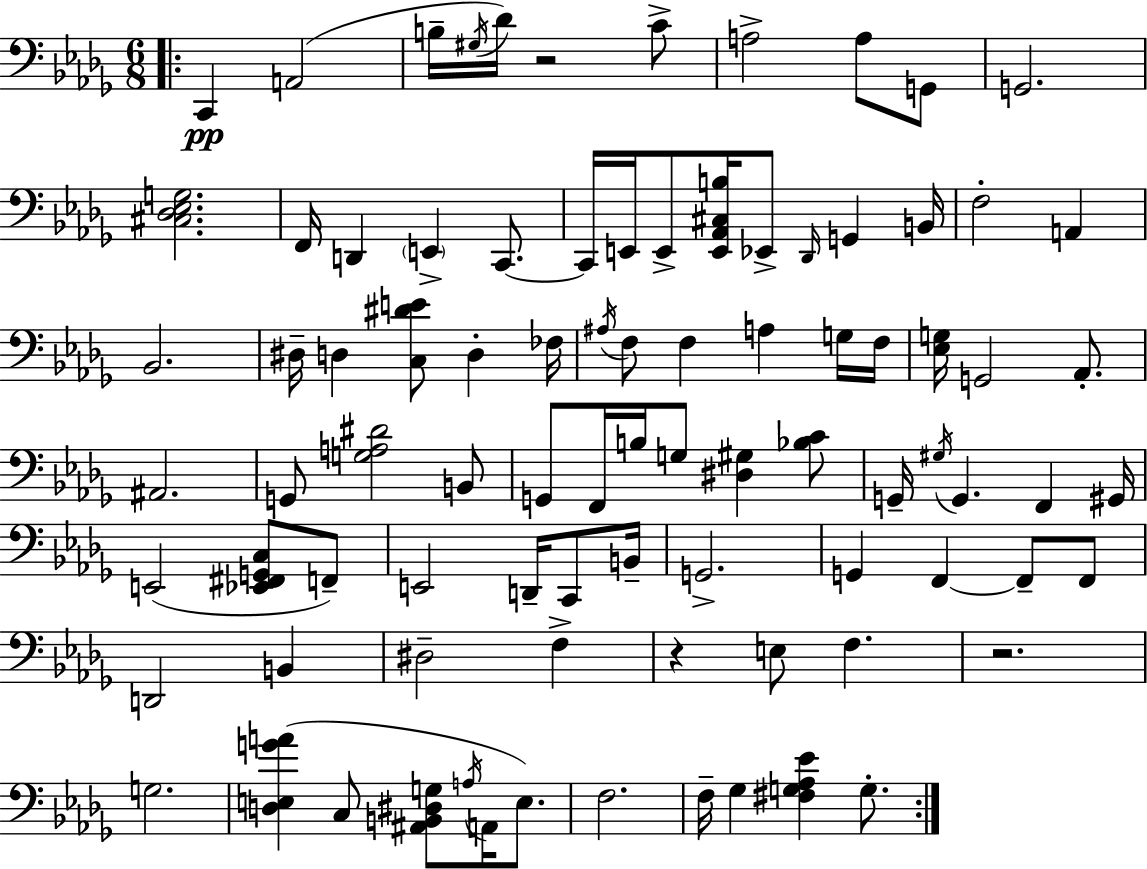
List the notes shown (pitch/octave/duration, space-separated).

C2/q A2/h B3/s {G#3/s} Db4/s R/h C4/e A3/h A3/e G2/e G2/h. [C#3,Db3,Eb3,G3]/h. F2/s D2/q E2/q C2/e. C2/s E2/s E2/e [E2,Ab2,C#3,B3]/s Eb2/e {Db2/s} G2/q B2/s F3/h A2/q Bb2/h. D#3/s D3/q [C3,D#4,E4]/e D3/q Fb3/s {A#3/s} F3/e F3/q A3/q G3/s F3/s [Eb3,G3]/s G2/h Ab2/e. A#2/h. G2/e [G3,A3,D#4]/h B2/e G2/e F2/s B3/s G3/e [D#3,G#3]/q [Bb3,C4]/e G2/s {G#3/s} G2/q. F2/q G#2/s E2/h [Eb2,F#2,G2,C3]/e F2/e E2/h D2/s C2/e B2/s G2/h. G2/q F2/q F2/e F2/e D2/h B2/q D#3/h F3/q R/q E3/e F3/q. R/h. G3/h. [D3,E3,G4,A4]/q C3/e [A#2,B2,D#3,G3]/e {A3/s} A2/s E3/e. F3/h. F3/s Gb3/q [F#3,G3,Ab3,Eb4]/q G3/e.